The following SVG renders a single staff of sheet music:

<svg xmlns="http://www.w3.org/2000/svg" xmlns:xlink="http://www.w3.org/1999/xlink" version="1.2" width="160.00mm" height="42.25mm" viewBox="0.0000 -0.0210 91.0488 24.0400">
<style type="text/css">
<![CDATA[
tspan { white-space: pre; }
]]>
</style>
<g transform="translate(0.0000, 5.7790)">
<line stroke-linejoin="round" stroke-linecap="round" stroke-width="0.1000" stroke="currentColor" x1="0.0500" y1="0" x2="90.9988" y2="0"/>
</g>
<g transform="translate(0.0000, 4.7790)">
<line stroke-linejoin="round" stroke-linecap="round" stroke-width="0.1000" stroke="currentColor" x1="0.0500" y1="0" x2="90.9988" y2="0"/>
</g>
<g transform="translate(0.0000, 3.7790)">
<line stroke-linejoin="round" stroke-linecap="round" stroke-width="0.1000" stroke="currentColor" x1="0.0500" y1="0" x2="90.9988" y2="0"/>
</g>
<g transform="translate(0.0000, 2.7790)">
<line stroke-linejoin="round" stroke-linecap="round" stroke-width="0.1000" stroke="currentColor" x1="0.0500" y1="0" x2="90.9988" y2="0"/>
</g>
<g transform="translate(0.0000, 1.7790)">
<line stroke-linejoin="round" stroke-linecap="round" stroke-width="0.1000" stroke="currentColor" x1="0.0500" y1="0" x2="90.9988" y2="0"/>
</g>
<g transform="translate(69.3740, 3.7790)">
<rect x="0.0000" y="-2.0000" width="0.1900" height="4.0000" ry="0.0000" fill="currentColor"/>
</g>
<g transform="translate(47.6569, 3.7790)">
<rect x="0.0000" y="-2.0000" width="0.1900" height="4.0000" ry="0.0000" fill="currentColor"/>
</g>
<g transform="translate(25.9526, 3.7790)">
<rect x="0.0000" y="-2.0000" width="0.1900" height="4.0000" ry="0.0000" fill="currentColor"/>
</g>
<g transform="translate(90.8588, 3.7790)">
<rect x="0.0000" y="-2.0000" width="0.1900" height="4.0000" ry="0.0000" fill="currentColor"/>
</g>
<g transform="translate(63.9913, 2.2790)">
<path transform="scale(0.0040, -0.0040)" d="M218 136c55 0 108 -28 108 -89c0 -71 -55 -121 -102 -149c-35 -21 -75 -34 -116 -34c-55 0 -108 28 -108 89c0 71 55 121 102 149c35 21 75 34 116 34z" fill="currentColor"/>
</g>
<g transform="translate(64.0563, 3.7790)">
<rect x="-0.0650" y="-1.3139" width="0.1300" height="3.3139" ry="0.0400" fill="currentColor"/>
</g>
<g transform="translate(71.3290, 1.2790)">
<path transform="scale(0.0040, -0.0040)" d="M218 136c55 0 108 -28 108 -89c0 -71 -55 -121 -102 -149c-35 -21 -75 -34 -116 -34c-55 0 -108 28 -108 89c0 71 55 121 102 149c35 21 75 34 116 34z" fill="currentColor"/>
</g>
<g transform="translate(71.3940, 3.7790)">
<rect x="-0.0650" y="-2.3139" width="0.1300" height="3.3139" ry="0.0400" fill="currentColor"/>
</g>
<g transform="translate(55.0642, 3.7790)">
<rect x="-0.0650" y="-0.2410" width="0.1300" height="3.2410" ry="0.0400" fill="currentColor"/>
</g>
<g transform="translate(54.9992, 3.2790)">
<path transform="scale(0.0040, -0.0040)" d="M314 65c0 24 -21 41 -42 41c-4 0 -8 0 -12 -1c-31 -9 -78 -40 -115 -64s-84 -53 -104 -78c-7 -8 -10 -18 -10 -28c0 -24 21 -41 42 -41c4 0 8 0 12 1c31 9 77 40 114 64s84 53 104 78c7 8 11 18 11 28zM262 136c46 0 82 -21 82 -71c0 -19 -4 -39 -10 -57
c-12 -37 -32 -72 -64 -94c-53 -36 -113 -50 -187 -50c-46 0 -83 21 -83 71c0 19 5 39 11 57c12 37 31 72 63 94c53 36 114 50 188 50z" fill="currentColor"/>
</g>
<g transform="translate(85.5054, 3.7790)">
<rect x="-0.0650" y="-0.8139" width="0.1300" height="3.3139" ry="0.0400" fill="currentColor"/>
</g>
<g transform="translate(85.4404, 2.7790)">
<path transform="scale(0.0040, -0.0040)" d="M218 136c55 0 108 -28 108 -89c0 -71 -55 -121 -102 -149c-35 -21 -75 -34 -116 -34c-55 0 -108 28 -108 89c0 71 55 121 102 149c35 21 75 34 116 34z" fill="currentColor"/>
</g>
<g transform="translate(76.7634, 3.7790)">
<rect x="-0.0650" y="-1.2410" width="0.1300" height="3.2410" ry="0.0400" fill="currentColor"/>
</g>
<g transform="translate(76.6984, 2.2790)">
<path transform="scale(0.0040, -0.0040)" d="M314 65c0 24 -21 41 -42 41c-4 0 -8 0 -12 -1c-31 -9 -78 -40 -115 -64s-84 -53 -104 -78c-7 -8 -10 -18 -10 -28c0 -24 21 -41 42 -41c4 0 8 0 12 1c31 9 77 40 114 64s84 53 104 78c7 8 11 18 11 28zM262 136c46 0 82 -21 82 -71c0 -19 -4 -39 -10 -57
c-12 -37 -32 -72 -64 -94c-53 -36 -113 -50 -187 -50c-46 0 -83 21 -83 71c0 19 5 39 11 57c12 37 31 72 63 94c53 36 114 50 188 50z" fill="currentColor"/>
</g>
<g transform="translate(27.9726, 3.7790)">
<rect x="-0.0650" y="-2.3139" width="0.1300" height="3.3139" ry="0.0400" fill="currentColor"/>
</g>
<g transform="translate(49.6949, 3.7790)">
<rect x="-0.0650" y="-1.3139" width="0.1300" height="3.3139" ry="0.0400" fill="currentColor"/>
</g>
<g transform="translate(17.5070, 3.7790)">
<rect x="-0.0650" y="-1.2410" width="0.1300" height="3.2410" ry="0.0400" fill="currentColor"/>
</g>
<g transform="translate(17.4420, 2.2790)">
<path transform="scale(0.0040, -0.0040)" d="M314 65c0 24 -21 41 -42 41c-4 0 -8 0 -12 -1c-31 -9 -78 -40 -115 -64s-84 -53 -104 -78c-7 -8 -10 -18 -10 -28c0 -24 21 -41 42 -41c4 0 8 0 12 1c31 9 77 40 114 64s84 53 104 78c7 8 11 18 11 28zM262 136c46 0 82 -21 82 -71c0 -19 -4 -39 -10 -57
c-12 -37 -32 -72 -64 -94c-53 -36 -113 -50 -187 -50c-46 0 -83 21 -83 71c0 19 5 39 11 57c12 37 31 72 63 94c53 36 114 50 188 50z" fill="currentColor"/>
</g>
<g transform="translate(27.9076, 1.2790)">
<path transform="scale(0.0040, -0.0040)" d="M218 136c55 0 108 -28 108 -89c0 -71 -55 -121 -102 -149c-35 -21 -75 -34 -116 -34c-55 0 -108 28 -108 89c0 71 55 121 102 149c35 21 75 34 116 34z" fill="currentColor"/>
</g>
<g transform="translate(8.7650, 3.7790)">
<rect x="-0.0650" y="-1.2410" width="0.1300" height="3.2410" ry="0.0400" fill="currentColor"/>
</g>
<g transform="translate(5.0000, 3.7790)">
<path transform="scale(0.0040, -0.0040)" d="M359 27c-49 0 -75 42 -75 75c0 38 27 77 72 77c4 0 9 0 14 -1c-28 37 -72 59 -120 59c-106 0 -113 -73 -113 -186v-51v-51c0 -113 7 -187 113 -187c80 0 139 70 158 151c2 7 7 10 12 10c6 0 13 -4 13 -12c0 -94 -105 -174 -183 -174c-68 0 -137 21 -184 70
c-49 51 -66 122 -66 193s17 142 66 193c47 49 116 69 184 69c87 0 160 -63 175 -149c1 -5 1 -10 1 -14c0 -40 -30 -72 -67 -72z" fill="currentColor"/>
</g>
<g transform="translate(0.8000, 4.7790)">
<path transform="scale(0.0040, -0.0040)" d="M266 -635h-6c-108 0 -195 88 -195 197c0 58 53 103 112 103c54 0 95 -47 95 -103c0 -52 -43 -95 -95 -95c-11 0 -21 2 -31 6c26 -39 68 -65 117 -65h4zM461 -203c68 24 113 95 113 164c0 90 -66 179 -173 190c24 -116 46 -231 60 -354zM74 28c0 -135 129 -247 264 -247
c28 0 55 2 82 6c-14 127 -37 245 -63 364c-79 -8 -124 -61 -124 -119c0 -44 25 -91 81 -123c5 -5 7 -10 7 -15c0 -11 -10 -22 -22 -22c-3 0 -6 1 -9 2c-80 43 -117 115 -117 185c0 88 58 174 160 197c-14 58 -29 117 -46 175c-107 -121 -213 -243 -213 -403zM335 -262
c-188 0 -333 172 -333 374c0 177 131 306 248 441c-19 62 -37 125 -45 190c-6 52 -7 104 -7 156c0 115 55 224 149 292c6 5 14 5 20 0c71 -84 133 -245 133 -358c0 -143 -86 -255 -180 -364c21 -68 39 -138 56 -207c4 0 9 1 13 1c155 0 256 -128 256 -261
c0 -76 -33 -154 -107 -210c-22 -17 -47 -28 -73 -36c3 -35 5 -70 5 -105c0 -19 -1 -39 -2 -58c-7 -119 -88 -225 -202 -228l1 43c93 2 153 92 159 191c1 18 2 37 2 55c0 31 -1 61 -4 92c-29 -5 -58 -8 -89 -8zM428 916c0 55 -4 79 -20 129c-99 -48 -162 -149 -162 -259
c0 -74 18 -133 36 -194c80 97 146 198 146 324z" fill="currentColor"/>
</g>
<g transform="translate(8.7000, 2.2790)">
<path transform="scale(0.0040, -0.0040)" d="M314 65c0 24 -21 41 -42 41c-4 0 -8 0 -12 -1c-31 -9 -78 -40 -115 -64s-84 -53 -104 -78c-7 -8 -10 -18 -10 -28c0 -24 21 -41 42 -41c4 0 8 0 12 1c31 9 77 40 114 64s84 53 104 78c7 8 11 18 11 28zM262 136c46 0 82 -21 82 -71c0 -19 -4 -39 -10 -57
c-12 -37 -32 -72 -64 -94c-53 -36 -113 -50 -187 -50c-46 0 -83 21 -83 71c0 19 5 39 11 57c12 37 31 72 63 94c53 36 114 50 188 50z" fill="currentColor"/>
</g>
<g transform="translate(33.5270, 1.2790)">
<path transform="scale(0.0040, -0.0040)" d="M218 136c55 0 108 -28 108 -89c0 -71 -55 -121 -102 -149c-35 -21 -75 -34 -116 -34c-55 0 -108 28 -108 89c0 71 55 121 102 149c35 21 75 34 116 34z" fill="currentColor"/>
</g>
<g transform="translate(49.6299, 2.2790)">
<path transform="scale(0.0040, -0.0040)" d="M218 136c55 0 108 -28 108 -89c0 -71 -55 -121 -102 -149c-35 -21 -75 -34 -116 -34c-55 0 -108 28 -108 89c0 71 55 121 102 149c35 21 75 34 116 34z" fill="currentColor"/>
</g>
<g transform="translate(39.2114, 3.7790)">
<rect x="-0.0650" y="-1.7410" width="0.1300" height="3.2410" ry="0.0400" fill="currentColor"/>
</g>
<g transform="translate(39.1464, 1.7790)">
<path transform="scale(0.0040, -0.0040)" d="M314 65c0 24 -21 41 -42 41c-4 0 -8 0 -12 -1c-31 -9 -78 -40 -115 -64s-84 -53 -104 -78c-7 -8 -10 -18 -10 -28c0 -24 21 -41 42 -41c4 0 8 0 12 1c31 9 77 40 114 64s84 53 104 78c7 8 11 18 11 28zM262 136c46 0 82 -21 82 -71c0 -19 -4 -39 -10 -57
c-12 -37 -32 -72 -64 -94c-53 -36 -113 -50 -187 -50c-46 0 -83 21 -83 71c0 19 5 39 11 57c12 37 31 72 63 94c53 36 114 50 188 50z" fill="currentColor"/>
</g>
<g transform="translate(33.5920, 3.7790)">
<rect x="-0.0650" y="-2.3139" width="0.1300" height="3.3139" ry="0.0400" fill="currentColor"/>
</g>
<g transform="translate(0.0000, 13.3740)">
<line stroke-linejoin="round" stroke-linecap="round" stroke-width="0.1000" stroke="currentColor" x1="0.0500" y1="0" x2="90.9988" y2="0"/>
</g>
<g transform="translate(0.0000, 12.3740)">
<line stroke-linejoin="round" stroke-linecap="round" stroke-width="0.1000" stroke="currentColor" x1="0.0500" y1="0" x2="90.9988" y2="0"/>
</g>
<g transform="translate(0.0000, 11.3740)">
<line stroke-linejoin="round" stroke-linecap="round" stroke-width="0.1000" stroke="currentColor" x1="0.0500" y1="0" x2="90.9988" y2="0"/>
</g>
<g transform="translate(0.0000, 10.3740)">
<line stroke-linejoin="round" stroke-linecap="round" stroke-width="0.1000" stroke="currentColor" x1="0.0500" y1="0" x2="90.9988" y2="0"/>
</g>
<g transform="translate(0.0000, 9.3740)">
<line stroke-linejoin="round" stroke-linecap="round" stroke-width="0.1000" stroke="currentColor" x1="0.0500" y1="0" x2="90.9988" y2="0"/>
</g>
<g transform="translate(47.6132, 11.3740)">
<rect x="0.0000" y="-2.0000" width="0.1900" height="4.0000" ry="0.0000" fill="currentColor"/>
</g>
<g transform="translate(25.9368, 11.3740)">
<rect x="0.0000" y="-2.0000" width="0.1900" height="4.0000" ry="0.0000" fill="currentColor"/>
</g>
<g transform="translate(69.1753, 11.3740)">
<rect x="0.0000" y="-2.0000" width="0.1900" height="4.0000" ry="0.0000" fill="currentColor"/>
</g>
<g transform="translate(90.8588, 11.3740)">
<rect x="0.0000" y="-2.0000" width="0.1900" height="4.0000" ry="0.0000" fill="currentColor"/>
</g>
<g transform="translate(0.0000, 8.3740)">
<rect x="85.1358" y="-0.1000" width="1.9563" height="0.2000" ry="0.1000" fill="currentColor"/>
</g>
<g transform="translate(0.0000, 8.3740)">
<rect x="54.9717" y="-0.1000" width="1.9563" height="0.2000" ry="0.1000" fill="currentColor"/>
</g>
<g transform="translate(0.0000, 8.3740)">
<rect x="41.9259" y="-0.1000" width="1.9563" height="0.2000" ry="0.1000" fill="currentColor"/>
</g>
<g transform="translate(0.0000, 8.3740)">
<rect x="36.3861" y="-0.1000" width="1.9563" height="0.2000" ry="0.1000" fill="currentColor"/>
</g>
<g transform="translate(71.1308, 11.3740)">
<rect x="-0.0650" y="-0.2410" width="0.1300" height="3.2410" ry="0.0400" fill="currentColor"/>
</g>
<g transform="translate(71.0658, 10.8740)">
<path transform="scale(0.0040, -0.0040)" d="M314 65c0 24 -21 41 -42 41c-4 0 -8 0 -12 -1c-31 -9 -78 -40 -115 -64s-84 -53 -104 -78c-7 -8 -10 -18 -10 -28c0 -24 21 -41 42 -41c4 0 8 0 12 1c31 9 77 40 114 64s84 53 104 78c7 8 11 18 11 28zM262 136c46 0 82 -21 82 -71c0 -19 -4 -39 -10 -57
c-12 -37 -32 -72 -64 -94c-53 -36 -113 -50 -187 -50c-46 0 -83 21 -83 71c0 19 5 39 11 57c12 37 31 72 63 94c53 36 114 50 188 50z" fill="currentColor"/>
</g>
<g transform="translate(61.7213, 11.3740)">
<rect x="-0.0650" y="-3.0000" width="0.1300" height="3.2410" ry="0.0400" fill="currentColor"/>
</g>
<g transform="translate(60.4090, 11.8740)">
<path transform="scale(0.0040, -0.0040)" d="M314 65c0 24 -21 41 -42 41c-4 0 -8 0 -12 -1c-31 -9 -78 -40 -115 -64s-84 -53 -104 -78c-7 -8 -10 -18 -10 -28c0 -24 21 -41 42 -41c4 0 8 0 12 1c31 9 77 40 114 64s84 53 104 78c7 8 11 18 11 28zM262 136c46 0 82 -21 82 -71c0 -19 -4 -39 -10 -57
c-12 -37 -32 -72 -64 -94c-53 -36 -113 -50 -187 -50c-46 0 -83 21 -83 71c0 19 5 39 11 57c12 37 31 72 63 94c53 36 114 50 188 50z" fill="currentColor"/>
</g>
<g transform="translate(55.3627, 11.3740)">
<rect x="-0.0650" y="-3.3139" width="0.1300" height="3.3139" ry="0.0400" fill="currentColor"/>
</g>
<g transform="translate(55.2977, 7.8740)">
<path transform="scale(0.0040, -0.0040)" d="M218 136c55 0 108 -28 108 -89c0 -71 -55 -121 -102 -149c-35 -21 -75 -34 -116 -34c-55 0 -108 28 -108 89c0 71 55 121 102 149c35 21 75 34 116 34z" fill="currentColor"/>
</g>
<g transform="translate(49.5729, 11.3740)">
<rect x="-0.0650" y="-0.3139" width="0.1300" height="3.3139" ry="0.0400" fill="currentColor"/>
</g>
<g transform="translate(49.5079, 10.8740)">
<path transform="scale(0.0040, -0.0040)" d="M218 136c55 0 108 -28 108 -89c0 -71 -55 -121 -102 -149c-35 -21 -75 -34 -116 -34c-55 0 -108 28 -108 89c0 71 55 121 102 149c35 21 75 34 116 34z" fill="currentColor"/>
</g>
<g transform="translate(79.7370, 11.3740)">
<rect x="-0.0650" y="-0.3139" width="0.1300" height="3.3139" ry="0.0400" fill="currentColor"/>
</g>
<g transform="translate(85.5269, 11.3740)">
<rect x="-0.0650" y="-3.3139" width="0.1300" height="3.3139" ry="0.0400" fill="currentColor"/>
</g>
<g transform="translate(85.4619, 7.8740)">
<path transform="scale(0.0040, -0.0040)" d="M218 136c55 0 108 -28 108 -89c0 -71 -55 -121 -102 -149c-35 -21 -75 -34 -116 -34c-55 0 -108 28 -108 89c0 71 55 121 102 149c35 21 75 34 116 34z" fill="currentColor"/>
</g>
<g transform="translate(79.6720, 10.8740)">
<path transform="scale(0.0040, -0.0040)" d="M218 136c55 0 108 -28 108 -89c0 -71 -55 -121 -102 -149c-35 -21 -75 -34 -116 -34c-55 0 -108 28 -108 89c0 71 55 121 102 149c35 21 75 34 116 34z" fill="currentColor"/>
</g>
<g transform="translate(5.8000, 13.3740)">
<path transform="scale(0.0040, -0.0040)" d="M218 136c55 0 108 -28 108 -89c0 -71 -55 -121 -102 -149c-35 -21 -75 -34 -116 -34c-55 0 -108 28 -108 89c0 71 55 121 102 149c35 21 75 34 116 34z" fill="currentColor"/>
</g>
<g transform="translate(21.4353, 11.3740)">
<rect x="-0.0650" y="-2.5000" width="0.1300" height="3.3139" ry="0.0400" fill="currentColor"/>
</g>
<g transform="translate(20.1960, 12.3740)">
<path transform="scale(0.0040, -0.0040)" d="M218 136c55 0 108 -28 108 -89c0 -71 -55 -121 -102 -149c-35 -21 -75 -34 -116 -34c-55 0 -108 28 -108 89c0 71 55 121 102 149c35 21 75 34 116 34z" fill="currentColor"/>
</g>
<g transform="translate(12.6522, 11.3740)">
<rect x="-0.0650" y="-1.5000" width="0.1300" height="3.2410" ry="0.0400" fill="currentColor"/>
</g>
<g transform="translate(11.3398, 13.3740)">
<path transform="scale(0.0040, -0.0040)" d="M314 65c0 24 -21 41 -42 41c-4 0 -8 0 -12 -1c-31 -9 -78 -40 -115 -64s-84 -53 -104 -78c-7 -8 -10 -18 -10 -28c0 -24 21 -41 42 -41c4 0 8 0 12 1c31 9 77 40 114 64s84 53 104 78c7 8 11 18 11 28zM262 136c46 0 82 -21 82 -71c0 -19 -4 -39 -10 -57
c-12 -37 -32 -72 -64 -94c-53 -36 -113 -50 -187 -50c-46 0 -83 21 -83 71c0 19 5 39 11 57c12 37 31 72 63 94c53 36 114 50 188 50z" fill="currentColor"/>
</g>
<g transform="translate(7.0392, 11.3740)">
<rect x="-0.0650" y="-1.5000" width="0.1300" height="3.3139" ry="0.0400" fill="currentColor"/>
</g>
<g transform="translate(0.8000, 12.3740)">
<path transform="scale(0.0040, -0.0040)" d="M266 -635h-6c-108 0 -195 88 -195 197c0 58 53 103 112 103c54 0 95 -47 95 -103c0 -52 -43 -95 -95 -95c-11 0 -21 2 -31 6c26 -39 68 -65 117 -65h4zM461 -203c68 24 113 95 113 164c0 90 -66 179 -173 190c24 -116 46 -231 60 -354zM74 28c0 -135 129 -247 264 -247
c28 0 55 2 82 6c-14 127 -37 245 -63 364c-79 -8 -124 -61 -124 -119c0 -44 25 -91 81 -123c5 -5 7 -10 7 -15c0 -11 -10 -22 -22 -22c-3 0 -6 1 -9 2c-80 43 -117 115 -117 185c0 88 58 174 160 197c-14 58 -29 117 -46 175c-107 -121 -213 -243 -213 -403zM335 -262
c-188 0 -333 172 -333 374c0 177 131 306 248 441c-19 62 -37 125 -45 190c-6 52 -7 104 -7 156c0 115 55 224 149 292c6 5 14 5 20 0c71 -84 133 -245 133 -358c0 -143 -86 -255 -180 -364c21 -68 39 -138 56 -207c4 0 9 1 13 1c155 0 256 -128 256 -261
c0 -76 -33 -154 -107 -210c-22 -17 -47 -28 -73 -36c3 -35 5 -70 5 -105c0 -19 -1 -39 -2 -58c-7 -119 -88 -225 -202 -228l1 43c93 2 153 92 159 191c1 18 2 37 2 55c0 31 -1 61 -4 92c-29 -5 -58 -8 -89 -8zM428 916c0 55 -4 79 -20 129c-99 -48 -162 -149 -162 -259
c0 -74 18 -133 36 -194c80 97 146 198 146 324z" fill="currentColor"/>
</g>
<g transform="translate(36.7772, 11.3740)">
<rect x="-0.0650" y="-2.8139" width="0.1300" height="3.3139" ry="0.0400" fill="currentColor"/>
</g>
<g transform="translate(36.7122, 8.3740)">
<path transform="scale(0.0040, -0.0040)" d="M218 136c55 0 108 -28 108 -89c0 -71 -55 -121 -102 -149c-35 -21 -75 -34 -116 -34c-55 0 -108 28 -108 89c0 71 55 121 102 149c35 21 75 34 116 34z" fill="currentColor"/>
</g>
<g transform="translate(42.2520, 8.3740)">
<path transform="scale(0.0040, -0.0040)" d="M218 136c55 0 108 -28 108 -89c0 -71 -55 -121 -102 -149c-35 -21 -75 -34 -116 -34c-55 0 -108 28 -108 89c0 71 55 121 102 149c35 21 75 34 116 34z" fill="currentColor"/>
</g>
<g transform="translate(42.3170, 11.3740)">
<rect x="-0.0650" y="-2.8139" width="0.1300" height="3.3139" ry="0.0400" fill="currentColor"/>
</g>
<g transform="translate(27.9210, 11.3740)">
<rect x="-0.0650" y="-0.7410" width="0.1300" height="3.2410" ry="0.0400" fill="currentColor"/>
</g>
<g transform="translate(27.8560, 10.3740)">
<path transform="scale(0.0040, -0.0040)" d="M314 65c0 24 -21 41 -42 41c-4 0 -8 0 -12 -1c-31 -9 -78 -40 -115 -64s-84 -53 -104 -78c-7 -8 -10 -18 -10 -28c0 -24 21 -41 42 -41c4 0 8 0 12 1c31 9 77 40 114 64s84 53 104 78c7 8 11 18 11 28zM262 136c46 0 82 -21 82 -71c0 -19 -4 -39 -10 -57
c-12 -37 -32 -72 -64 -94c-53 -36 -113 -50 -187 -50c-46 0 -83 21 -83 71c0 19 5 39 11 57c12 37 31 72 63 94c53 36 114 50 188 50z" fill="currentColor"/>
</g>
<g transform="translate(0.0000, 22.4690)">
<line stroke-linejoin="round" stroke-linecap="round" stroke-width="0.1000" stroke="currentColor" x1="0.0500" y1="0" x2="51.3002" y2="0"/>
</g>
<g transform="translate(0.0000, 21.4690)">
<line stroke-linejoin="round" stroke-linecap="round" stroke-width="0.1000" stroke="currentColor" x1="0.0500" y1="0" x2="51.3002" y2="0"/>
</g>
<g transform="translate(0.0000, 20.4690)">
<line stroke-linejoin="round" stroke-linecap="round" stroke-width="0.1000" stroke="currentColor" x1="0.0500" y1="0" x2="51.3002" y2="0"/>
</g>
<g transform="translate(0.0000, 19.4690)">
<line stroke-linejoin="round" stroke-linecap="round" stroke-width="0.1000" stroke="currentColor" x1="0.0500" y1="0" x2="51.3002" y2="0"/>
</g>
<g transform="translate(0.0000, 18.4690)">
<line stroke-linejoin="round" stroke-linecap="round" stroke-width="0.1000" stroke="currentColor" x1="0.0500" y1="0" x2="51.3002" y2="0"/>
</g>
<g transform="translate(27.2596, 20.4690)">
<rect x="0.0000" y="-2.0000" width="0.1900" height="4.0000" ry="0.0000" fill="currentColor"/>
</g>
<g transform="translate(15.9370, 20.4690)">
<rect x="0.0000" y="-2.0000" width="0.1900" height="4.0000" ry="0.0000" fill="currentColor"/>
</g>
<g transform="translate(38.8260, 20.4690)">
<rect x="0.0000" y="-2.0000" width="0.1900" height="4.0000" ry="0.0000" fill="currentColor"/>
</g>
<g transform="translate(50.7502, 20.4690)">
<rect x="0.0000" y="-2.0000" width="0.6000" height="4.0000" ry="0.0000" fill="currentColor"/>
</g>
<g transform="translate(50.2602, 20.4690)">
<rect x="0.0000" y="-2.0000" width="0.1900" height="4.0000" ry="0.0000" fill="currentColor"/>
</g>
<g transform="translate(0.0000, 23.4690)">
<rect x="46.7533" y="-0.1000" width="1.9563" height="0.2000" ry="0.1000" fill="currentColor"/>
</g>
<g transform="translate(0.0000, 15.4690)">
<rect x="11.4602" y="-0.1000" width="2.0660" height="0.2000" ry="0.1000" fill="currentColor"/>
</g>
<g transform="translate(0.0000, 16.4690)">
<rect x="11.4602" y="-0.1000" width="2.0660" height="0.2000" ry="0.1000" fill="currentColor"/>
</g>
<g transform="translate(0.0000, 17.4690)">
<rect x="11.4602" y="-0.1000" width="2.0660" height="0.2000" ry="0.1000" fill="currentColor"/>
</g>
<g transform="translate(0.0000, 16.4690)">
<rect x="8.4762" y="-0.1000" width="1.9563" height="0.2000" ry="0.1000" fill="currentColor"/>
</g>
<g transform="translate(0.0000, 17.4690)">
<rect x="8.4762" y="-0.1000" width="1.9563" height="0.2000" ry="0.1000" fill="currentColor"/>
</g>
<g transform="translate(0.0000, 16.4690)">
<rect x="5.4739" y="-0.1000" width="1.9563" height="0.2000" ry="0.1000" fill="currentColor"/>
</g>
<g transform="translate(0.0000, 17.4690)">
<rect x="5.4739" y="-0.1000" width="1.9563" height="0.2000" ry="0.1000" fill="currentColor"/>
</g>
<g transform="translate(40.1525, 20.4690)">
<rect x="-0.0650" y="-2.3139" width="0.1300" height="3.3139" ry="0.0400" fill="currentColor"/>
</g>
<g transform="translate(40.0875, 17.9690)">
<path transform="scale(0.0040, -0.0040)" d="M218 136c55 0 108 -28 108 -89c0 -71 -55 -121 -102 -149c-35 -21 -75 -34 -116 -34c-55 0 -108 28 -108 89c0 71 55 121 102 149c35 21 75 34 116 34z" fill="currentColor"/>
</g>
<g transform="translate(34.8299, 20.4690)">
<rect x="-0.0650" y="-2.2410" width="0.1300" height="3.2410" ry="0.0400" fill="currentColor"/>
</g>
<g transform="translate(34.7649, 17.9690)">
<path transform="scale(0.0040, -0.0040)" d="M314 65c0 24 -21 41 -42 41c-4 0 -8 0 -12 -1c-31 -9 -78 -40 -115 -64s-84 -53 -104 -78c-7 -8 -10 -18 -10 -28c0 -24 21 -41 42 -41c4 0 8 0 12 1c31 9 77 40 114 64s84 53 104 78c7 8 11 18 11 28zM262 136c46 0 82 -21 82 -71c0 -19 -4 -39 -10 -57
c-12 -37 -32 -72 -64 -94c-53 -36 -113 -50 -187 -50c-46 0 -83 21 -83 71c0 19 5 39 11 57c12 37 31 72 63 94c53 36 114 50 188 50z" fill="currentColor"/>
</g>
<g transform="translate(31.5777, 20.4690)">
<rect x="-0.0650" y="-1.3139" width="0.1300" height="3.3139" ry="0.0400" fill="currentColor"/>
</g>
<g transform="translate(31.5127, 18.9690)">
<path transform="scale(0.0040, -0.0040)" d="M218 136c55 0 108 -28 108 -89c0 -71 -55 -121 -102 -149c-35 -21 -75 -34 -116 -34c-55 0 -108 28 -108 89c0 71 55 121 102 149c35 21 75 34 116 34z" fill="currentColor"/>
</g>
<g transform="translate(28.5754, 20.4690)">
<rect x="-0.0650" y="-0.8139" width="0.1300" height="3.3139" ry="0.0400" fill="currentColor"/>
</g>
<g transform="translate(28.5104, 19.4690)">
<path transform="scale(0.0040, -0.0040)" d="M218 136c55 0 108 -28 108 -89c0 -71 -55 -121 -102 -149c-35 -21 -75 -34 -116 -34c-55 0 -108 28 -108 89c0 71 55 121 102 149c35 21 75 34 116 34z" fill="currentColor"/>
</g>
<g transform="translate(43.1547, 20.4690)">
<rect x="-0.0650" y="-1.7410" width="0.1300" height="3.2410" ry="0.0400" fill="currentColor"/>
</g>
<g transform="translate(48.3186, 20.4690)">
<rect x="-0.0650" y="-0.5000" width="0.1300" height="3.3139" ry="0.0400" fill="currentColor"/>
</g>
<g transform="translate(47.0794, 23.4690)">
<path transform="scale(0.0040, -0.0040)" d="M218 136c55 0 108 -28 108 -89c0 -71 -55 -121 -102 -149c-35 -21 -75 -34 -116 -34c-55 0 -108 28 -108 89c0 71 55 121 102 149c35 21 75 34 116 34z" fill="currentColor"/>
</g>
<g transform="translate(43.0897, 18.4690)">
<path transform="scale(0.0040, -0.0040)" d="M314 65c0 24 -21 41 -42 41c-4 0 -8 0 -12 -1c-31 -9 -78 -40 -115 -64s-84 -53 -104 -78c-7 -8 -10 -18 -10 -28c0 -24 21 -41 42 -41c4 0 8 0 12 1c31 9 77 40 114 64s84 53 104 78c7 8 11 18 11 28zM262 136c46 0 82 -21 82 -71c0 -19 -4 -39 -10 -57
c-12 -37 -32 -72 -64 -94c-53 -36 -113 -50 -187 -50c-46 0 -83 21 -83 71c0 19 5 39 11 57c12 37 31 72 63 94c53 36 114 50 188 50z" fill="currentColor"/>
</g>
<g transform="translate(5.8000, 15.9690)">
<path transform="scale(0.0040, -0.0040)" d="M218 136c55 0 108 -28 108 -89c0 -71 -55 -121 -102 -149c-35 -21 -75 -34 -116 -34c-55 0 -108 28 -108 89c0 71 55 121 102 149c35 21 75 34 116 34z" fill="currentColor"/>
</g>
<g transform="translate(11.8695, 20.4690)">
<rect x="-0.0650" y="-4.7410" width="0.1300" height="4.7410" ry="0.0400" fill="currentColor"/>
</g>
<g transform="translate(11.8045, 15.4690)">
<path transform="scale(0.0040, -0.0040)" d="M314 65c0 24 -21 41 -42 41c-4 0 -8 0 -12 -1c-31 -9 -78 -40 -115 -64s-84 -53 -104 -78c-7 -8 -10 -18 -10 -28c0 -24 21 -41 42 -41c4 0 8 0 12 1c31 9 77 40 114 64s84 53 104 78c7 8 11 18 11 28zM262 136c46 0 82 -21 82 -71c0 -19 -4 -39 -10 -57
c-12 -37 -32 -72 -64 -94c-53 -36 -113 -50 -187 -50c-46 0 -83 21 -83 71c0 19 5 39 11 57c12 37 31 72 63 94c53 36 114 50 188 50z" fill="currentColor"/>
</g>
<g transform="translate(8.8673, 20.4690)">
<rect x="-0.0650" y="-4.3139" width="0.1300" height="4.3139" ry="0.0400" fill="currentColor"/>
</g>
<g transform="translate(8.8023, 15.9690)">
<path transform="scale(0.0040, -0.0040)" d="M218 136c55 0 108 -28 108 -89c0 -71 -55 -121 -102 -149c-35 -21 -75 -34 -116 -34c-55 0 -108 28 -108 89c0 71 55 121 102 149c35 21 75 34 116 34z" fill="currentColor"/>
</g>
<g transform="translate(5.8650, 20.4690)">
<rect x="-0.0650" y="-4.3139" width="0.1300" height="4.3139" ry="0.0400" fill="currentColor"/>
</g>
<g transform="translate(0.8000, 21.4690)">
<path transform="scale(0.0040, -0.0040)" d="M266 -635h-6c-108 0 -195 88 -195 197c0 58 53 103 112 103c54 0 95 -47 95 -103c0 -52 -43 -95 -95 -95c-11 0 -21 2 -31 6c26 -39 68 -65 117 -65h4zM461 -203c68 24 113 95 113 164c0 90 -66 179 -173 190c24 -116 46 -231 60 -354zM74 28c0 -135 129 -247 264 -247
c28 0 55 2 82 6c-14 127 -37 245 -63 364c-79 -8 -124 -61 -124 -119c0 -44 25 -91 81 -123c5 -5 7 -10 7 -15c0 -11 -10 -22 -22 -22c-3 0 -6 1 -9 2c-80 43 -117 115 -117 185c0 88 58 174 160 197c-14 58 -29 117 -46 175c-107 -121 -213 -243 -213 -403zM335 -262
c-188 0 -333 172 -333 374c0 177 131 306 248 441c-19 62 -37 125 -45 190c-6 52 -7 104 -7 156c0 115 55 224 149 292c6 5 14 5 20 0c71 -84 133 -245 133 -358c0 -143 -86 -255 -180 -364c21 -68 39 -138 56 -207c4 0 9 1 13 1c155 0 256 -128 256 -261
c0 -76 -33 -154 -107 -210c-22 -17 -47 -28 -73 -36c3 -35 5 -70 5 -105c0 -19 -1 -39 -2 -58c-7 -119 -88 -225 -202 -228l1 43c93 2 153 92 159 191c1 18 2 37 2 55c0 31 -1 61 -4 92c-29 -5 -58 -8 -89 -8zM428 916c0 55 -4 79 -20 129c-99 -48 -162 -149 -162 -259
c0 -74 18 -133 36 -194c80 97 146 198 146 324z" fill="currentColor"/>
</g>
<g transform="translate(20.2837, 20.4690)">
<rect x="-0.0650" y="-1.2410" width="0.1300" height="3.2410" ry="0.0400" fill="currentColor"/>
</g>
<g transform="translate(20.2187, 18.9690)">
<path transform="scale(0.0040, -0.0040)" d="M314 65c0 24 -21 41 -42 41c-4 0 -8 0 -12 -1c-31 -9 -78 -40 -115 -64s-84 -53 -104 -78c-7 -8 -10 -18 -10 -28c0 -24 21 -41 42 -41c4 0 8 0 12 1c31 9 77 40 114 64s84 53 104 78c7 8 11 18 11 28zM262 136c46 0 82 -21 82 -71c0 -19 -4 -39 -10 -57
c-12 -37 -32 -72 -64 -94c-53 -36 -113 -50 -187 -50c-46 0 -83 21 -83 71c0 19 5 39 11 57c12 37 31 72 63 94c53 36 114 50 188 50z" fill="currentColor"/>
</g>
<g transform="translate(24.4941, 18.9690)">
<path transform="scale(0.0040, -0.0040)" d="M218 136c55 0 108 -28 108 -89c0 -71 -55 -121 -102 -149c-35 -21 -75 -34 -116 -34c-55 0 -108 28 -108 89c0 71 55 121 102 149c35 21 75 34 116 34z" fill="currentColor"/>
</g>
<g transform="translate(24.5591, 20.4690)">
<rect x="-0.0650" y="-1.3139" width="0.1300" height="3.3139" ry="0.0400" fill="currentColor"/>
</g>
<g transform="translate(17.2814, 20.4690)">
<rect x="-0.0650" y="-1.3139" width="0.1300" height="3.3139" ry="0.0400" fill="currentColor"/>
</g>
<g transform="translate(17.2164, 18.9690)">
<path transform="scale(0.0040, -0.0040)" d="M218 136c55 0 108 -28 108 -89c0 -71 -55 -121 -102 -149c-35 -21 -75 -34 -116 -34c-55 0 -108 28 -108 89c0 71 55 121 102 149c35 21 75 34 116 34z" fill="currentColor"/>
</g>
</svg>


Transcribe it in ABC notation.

X:1
T:
M:C
L:1/8
K:C
e4 e4 | g2 g2 f4 | e2 c4 e2 | g2 e4 d2 |
E2 E4 G2 | d4 a2 a2 | c2 b2 A4 | c4 c2 b2 |
d'2 d'2 e'4 | e2 e4 e2 | d2 e2 g4 | g2 f4 C2 |]